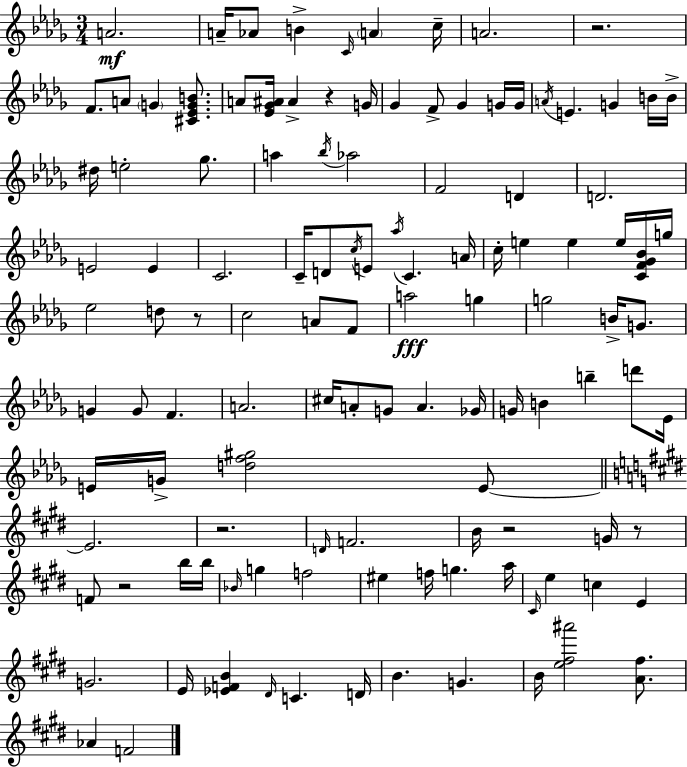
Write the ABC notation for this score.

X:1
T:
M:3/4
L:1/8
K:Bbm
!mf!=A6 | !tenuto!=A/2 _A !accent!=B2 {C/2} =A2 !tenuto!c/2 | =A6 | z6 |
F3/2 =A =G2 [^CE=G=B]3/2 | =A [EG^A]/2 !accent!^A2 z2 =G/2 | G2 !accent!F G2 =G/2 =G/2 | {/=A/2} =E3 =G2 =B/2 !accent!=B/2 |
^d/2 .=e4 g3/2 | =a2 {/b/2} _a4 | F4 =D2 | =D6 |
=E4 =E2 | C6 | !tenuto!C/2 =D {/c/2} =E {/a/2} C3 =A/2 | .c/2 =e2 =e2 =e/2 [CFGB]/2 =g/2 |
e4 =d z | c4 =A F | !fff!=a4 =g2 | =g4 !accent!=B/2 =G3/2 |
=G2 =G F3 | =A6 | ^c/2 .=A =G =A3 _G/2 | =G/2 =B2 !tenuto!=b2 =d' E/2 |
=E/2 !accent!=G/2 [=df^g]4 =E- ||
K:E
E6 | z6 | {=D/2} =F6 | B/2 z4 =G/2 z |
=F z4 b/2 b/2 | {_B/2} =g2 =f4 | ^e2 =f/2 =g3 a/2 | {C/2} e2 =c2 E2 |
=G6 | E/2 [_E=FB]2 {D/2} =C3 =D/2 | B3 =G3 | B/2 [ef^a']4 [=Af]3/2 |
_A2 =F4 |]